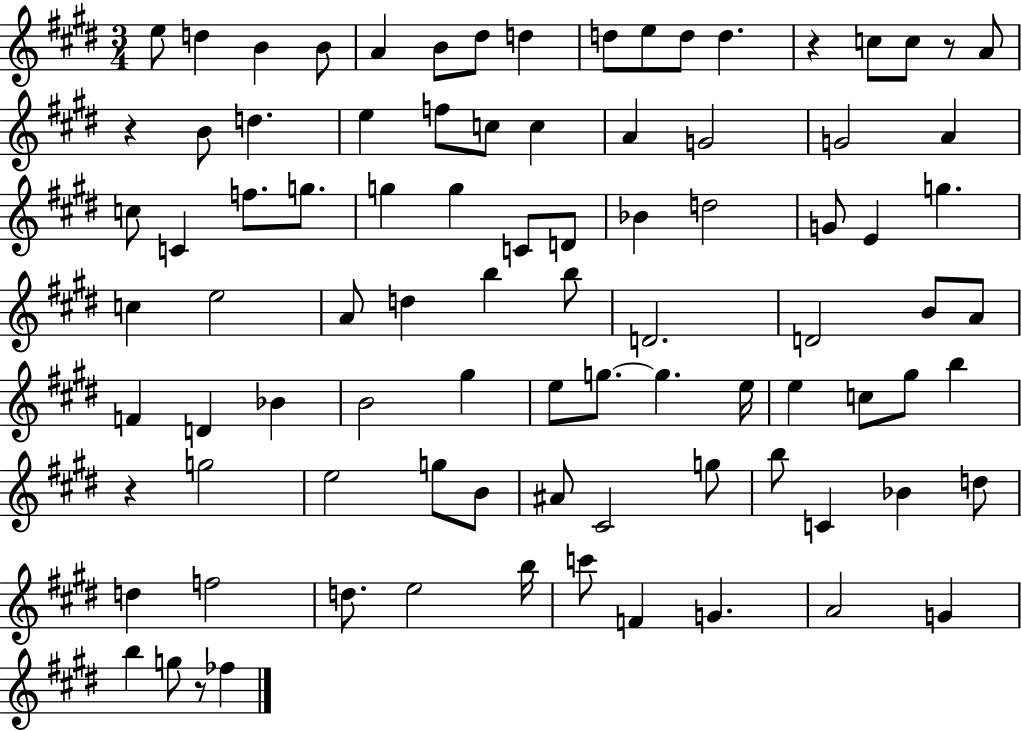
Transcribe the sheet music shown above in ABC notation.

X:1
T:
M:3/4
L:1/8
K:E
e =d2 B2 B | A2 B d =d2 | =d e =d =d3 | z2 =c =c z A |
z2 B =d3 | e2 =f =c =c2 | A2 =G4 | =G4 A2 |
=c =C2 =f3/2 =g3/2 | =g2 =g2 =C =D | _B2 =d4 | =G E2 =g3 |
=c2 e4 | A =d2 b2 b | =D6 | =D4 B A |
=F2 =D2 _B2 | B4 g2 | e =g3/2- =g3 e/2 | e2 =c g b2 |
z2 =g4 | e4 =g B | ^A C4 =g | b =C2 _B2 =d |
=d2 =f4 | =d3/2 e4 b/2 | =c' =F2 =G3 | A4 =G2 |
b2 =g z _f2 |]